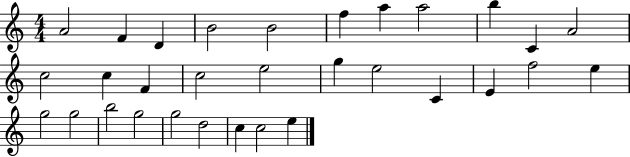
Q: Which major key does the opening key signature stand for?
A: C major